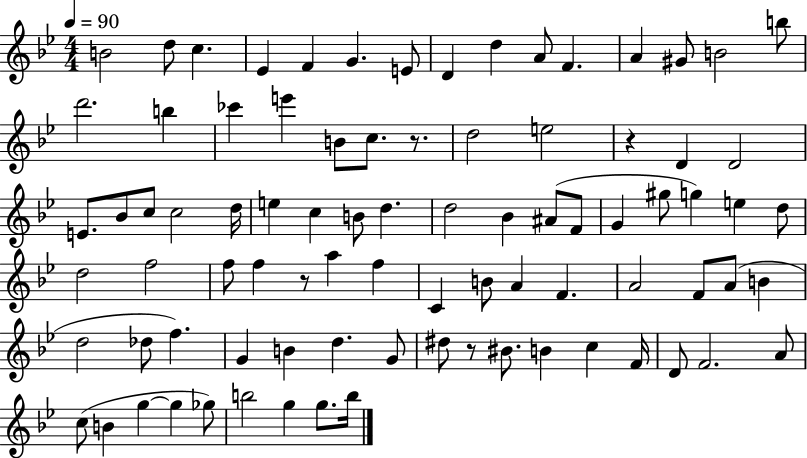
B4/h D5/e C5/q. Eb4/q F4/q G4/q. E4/e D4/q D5/q A4/e F4/q. A4/q G#4/e B4/h B5/e D6/h. B5/q Cb6/q E6/q B4/e C5/e. R/e. D5/h E5/h R/q D4/q D4/h E4/e. Bb4/e C5/e C5/h D5/s E5/q C5/q B4/e D5/q. D5/h Bb4/q A#4/e F4/e G4/q G#5/e G5/q E5/q D5/e D5/h F5/h F5/e F5/q R/e A5/q F5/q C4/q B4/e A4/q F4/q. A4/h F4/e A4/e B4/q D5/h Db5/e F5/q. G4/q B4/q D5/q. G4/e D#5/e R/e B#4/e. B4/q C5/q F4/s D4/e F4/h. A4/e C5/e B4/q G5/q G5/q Gb5/e B5/h G5/q G5/e. B5/s